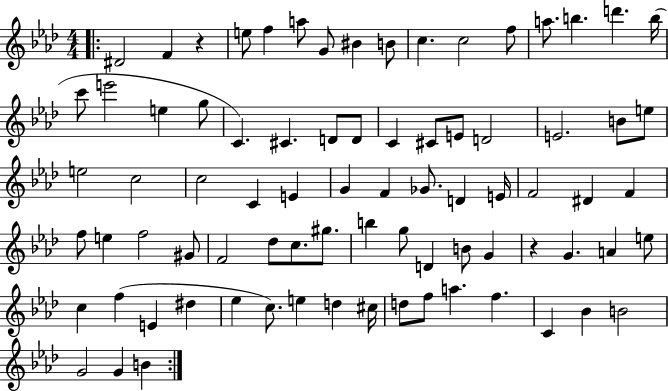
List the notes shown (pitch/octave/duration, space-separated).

D#4/h F4/q R/q E5/e F5/q A5/e G4/e B#4/q B4/e C5/q. C5/h F5/e A5/e. B5/q. D6/q. B5/s C6/e E6/h E5/q G5/e C4/q. C#4/q. D4/e D4/e C4/q C#4/e E4/e D4/h E4/h. B4/e E5/e E5/h C5/h C5/h C4/q E4/q G4/q F4/q Gb4/e. D4/q E4/s F4/h D#4/q F4/q F5/e E5/q F5/h G#4/e F4/h Db5/e C5/e. G#5/e. B5/q G5/e D4/q B4/e G4/q R/q G4/q. A4/q E5/e C5/q F5/q E4/q D#5/q Eb5/q C5/e. E5/q D5/q C#5/s D5/e F5/e A5/q. F5/q. C4/q Bb4/q B4/h G4/h G4/q B4/q